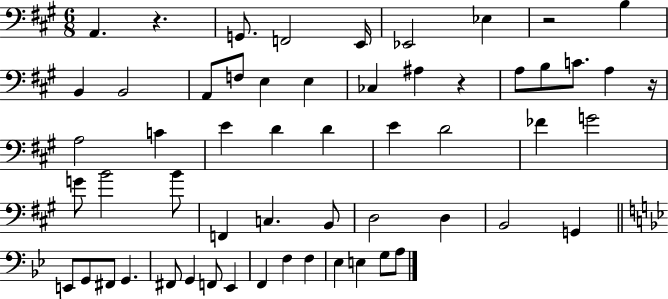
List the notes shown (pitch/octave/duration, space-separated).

A2/q. R/q. G2/e. F2/h E2/s Eb2/h Eb3/q R/h B3/q B2/q B2/h A2/e F3/e E3/q E3/q Cb3/q A#3/q R/q A3/e B3/e C4/e. A3/q R/s A3/h C4/q E4/q D4/q D4/q E4/q D4/h Fb4/q G4/h G4/e B4/h B4/e F2/q C3/q. B2/e D3/h D3/q B2/h G2/q E2/e G2/e F#2/e G2/q. F#2/e G2/q F2/e Eb2/q F2/q F3/q F3/q Eb3/q E3/q G3/e A3/e